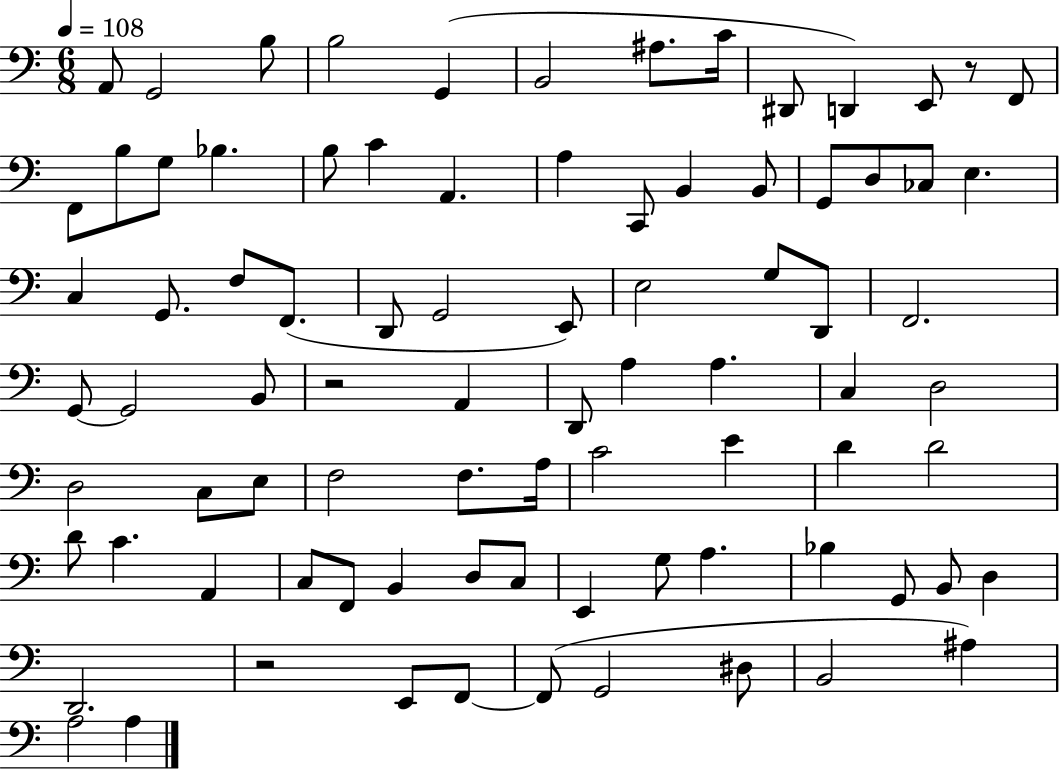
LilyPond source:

{
  \clef bass
  \numericTimeSignature
  \time 6/8
  \key c \major
  \tempo 4 = 108
  a,8 g,2 b8 | b2 g,4( | b,2 ais8. c'16 | dis,8 d,4) e,8 r8 f,8 | \break f,8 b8 g8 bes4. | b8 c'4 a,4. | a4 c,8 b,4 b,8 | g,8 d8 ces8 e4. | \break c4 g,8. f8 f,8.( | d,8 g,2 e,8) | e2 g8 d,8 | f,2. | \break g,8~ g,2 b,8 | r2 a,4 | d,8 a4 a4. | c4 d2 | \break d2 c8 e8 | f2 f8. a16 | c'2 e'4 | d'4 d'2 | \break d'8 c'4. a,4 | c8 f,8 b,4 d8 c8 | e,4 g8 a4. | bes4 g,8 b,8 d4 | \break d,2. | r2 e,8 f,8~ | f,8( g,2 dis8 | b,2 ais4) | \break a2 a4 | \bar "|."
}